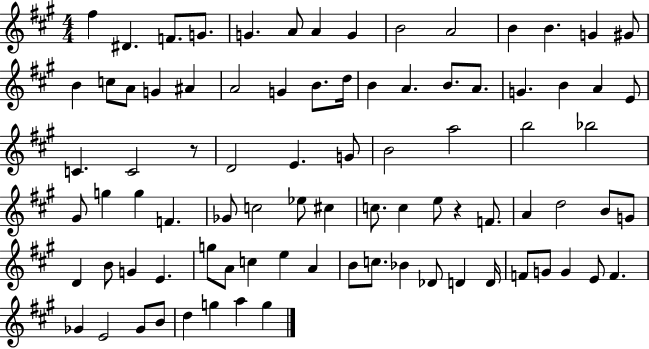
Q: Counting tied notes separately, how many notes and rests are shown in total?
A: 86